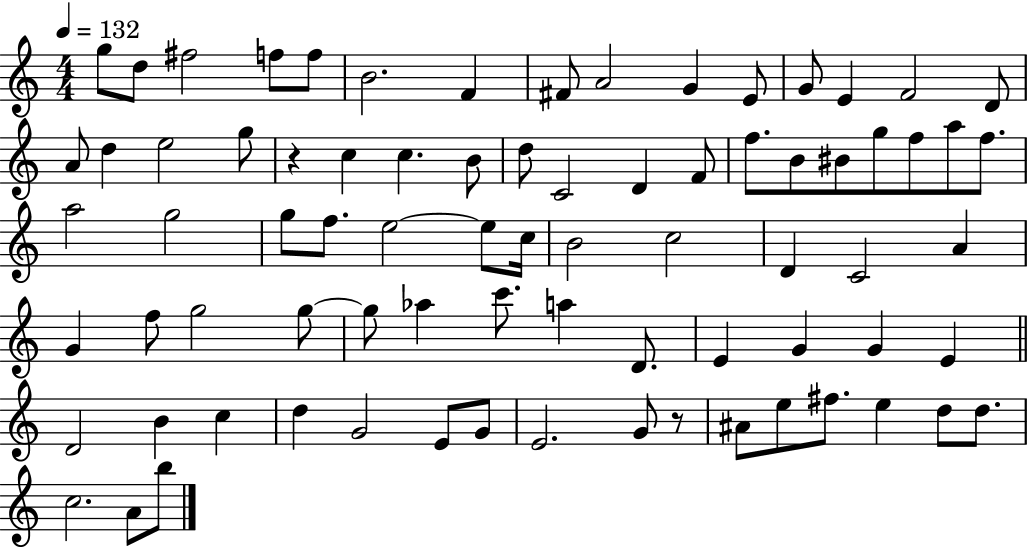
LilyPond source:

{
  \clef treble
  \numericTimeSignature
  \time 4/4
  \key c \major
  \tempo 4 = 132
  g''8 d''8 fis''2 f''8 f''8 | b'2. f'4 | fis'8 a'2 g'4 e'8 | g'8 e'4 f'2 d'8 | \break a'8 d''4 e''2 g''8 | r4 c''4 c''4. b'8 | d''8 c'2 d'4 f'8 | f''8. b'8 bis'8 g''8 f''8 a''8 f''8. | \break a''2 g''2 | g''8 f''8. e''2~ e''8 c''16 | b'2 c''2 | d'4 c'2 a'4 | \break g'4 f''8 g''2 g''8~ | g''8 aes''4 c'''8. a''4 d'8. | e'4 g'4 g'4 e'4 | \bar "||" \break \key c \major d'2 b'4 c''4 | d''4 g'2 e'8 g'8 | e'2. g'8 r8 | ais'8 e''8 fis''8. e''4 d''8 d''8. | \break c''2. a'8 b''8 | \bar "|."
}